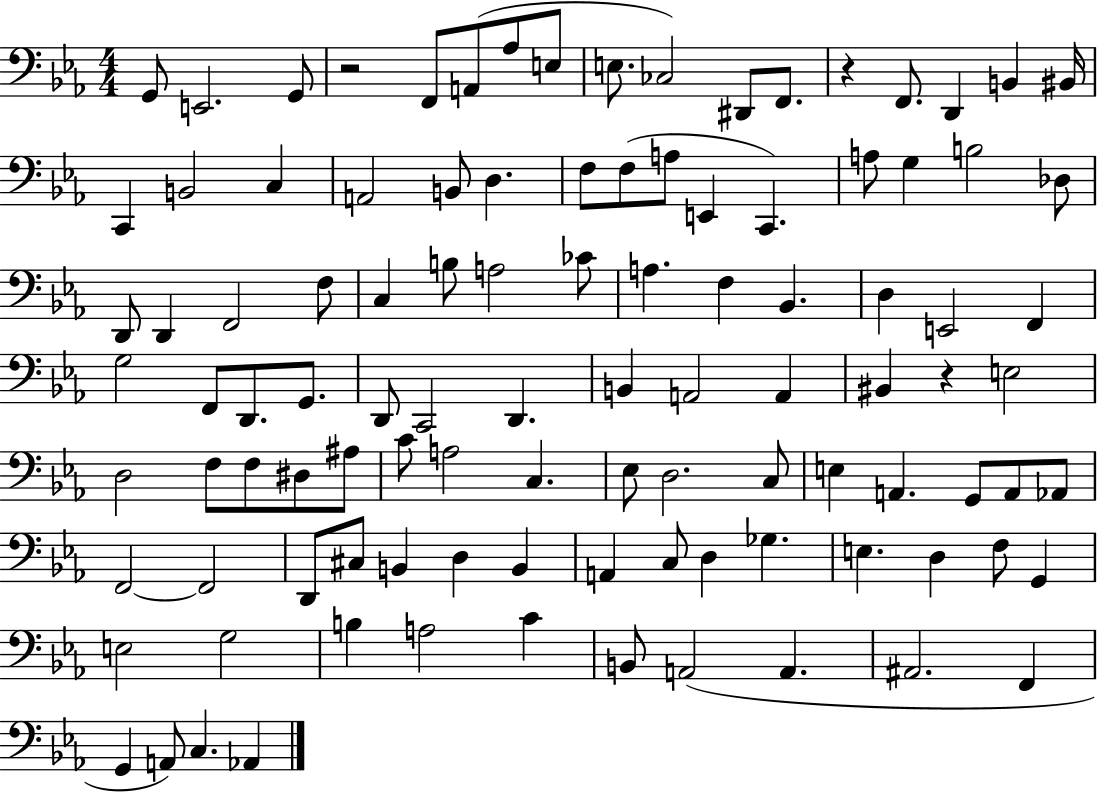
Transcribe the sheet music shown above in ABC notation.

X:1
T:
M:4/4
L:1/8
K:Eb clef=bass
G,, =E,,6 G,, | z4 F,, (=A,, _A, =E, | =E,3/2 _C,4) ^D,, F,,3/2 | z2 F,,3/2 D,,2 =B,,2 ^B,,/2 |
C,,2 =B,,4 C,2 | =A,,4 =B,, D,3 | F, (F, =A, =E,,2 C,,3) | =A, G,2 =B,4 _D, |
D,, D,,2 F,,4 F, | C,2 =B, =A,4 _C | =A,3 F,2 B,,3 | D,2 =E,,4 F,,2 |
G,4 F,, D,,3/2 G,,3/2 | D,, C,,4 D,,3 | =B,,2 =A,,4 =A,,2 | ^B,,2 z2 =E,4 |
D,4 F, F, ^D, ^A, | C =A,4 C,3 | E, D,6 C, | =E,2 =A,,3 G,, =A,, _A,, |
F,,4- F,,4 | D,, ^C, =B,,2 D,2 =B,,2 | =A,,2 C, D,2 _G,3 | =E,3 D,2 F, G,,2 |
=E,4 G,4 | =B,2 =A,4 C2 | =B,, (=A,,4 =A,,3 | ^A,,6 F,,2 |
G,,2 =A,,) C,3 _A,,2 |]